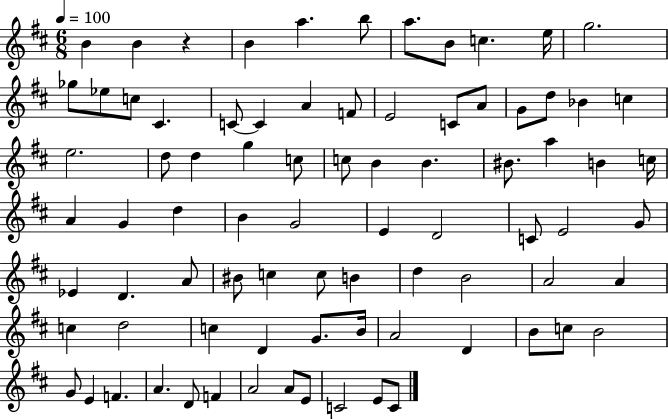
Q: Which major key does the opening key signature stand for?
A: D major